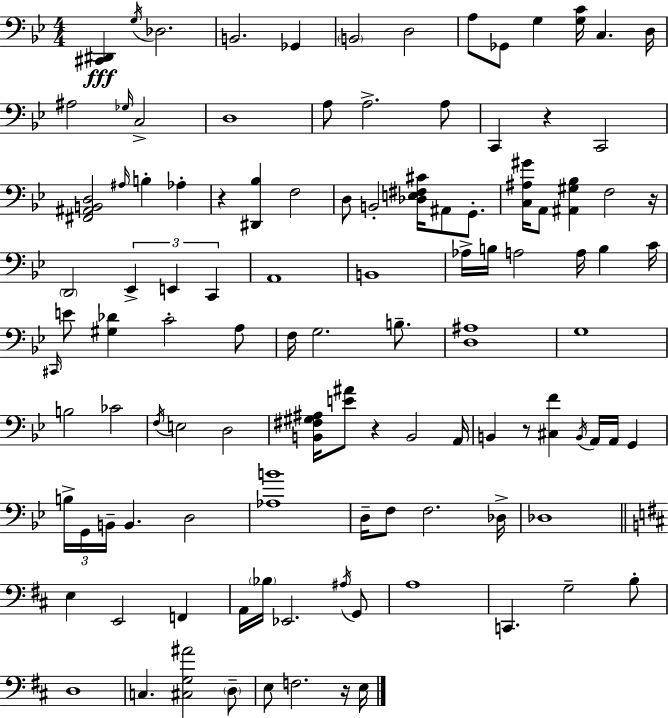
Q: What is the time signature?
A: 4/4